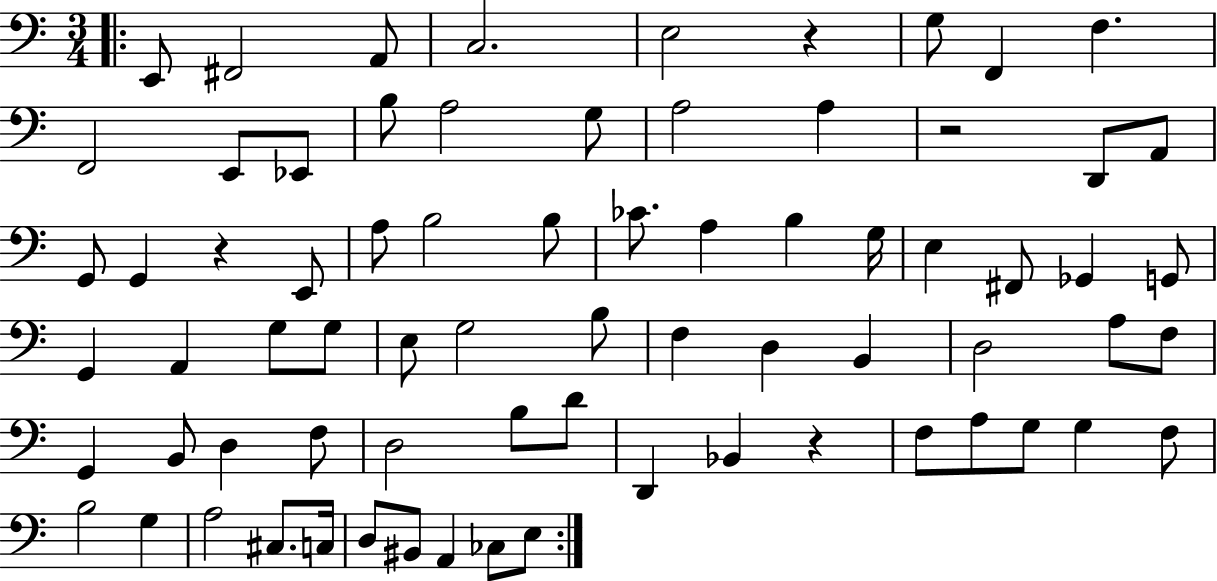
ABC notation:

X:1
T:
M:3/4
L:1/8
K:C clef=bass
|: E,, ^F,,4 A,, | C,6 | E,4 z2 | G, F,,2 F,3 |
F,,4 E,, _E,, | B, A,4 G, | A,4 A,2 | z4 D,, A,, |
G,, G,,2 z2 E,, | A, B,4 B, | _C3/2 A,2 B,2 G,/2 | E,2 ^F,, _G,,2 =G,, |
G,,2 A,,2 G, G, | E, G,4 B, | F,2 D,2 B,,2 | D,4 A, F, |
G,,2 B,, D,2 F, | D,4 B, D | D,,2 _B,,2 z2 | F, A, G, G,2 F, |
B,4 G,2 | A,4 ^C,3/2 =C,/2 | D, ^B,, A,,2 _C, E, :|